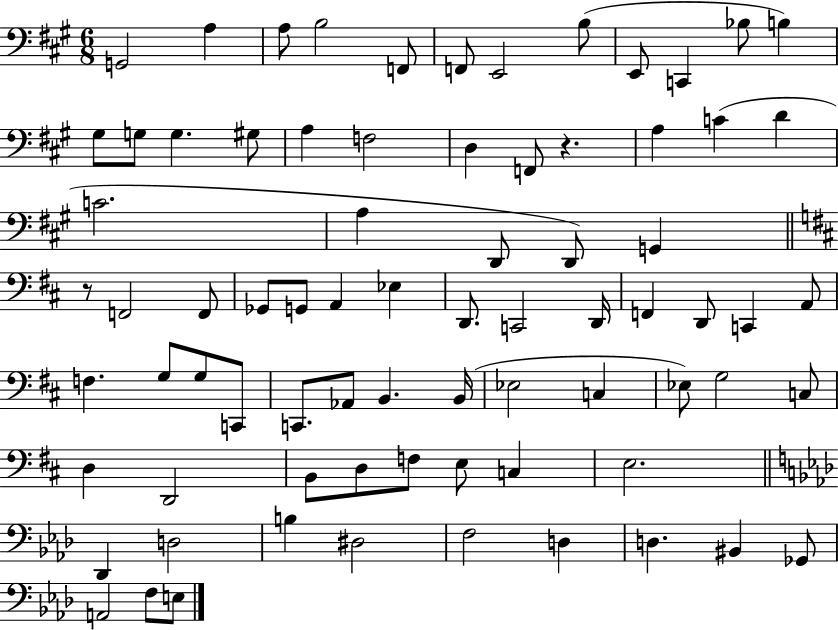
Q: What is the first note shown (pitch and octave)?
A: G2